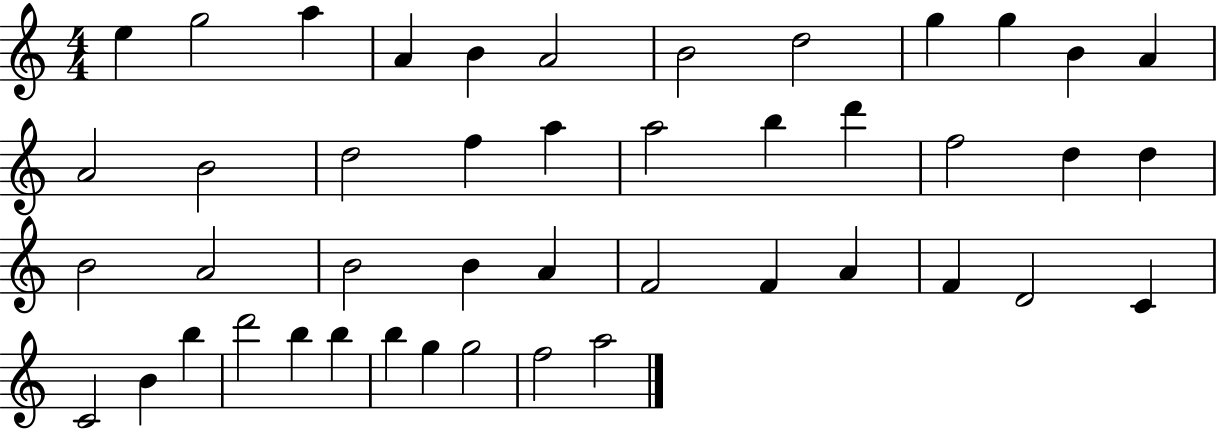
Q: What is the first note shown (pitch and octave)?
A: E5